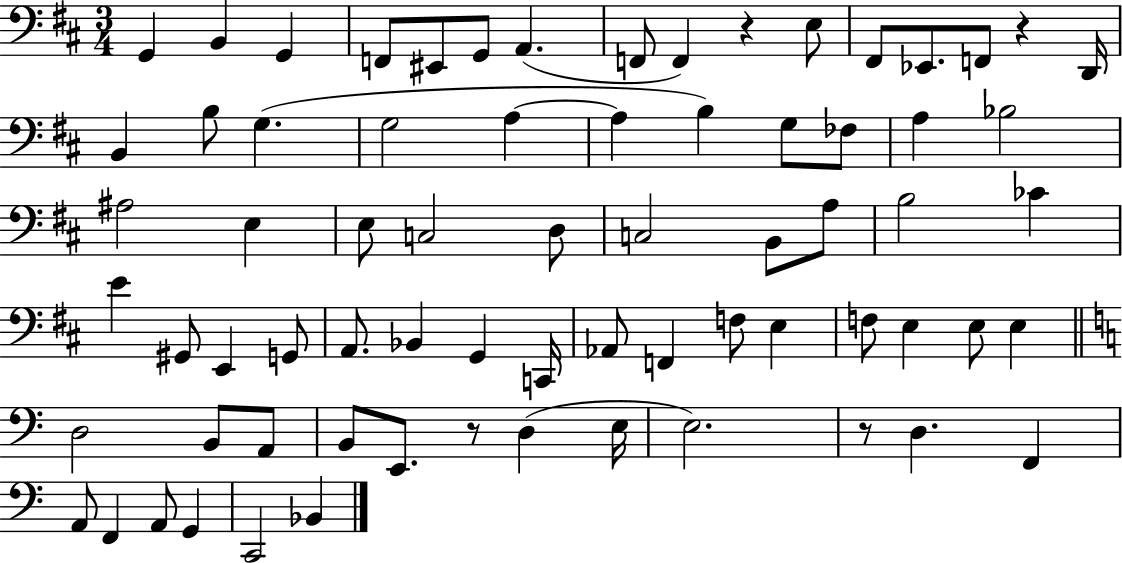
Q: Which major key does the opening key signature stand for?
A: D major